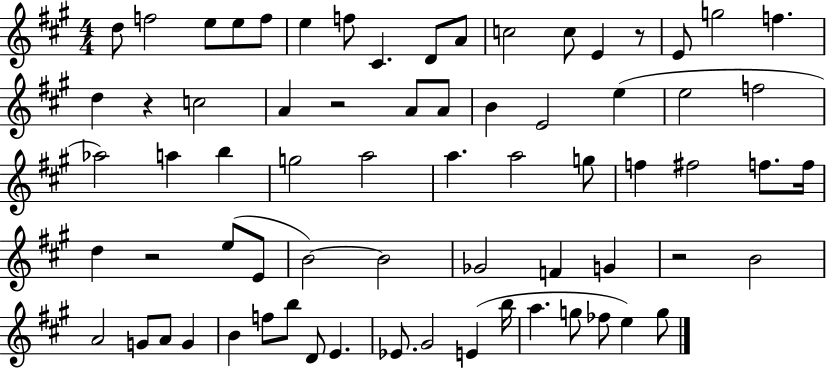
X:1
T:
M:4/4
L:1/8
K:A
d =f4 e e =f | e2 =f C3 D A | =c4 =c E2 z | E =g4 =f3 |
d2 z2 =c4 | A2 z4 A A | B2 E4 (e2 | e4 =f4 |
_a4) =a2 b2 | =g4 a4 | a3 a4 =g | =f2 ^f4 =f3/2 =f/2 |
d2 z4 (e E | B4-) B4 | _G4 =F2 =G2 | z4 B4 |
A4 =G A =G2 | B2 =f b D E3 | _E3/2 G4 (=E2 b/2 | a3 =g _f e2) =g |]